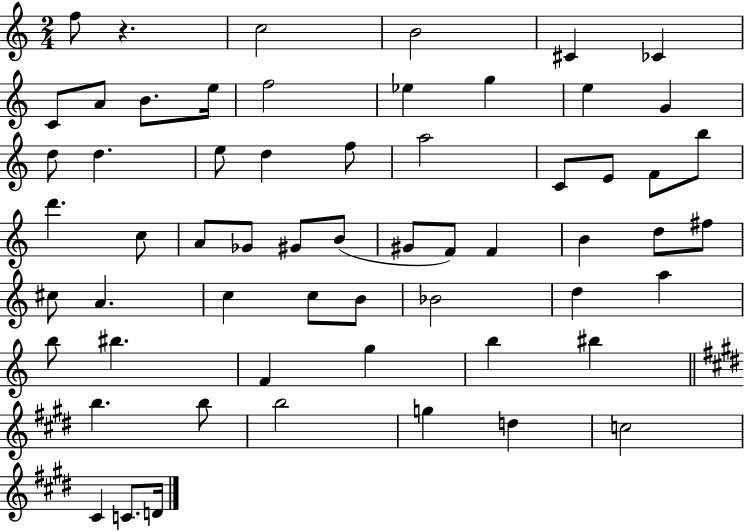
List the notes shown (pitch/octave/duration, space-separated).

F5/e R/q. C5/h B4/h C#4/q Cb4/q C4/e A4/e B4/e. E5/s F5/h Eb5/q G5/q E5/q G4/q D5/e D5/q. E5/e D5/q F5/e A5/h C4/e E4/e F4/e B5/e D6/q. C5/e A4/e Gb4/e G#4/e B4/e G#4/e F4/e F4/q B4/q D5/e F#5/e C#5/e A4/q. C5/q C5/e B4/e Bb4/h D5/q A5/q B5/e B#5/q. F4/q G5/q B5/q B#5/q B5/q. B5/e B5/h G5/q D5/q C5/h C#4/q C4/e. D4/s